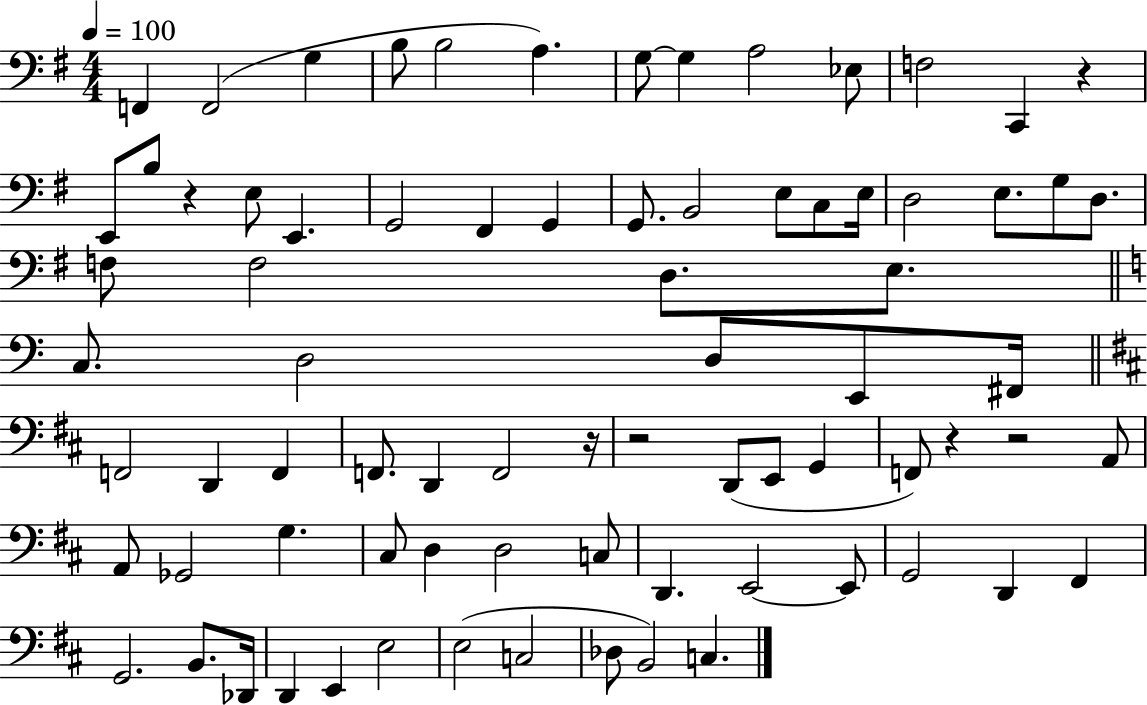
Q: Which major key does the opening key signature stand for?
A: G major